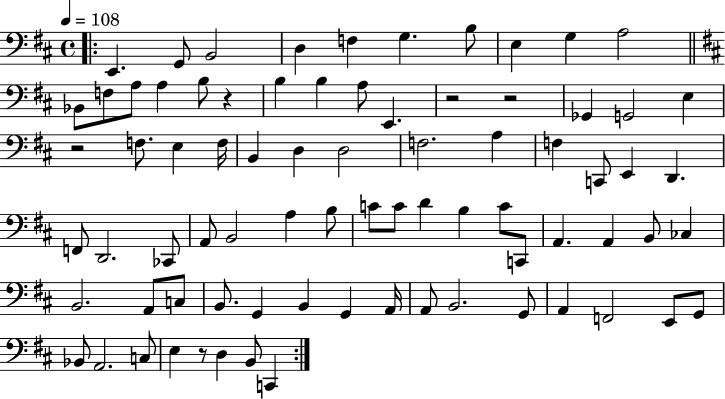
X:1
T:
M:C
L:1/8
Q:1/4=108
K:D clef=bass
|: E,,3 G,, B,,4 | D,2 =F,2 G,3 B, | E,2 G,2 A,4 ||
K:Bm clef=bass
_B,, =F, A, A,2 =B, z2 | B,2 B,2 A, E,,3 | z4 z4 | _G,,2 =G,,4 E,2 |
z4 =F,3/2 E,2 =F,/2 | B,,2 D,2 D,4 | =F,6 A,2 | =F,2 =C,, E,,2 D,,3 |
=F,, D,,6 _C,, | A,, B,,4 A,2 B, | =C =C D2 B,2 =C =C,, | A,,3 A,,2 B,, _C,2 |
B,,6 A,, =C, | B,,3/2 G,,2 B,,2 G,,2 A,,/2 | A,, B,,6 G,, | A,,2 =F,,4 E,, G,, |
_B,, A,,6 =C, | E,2 z D,2 B,, =C,,2 :|